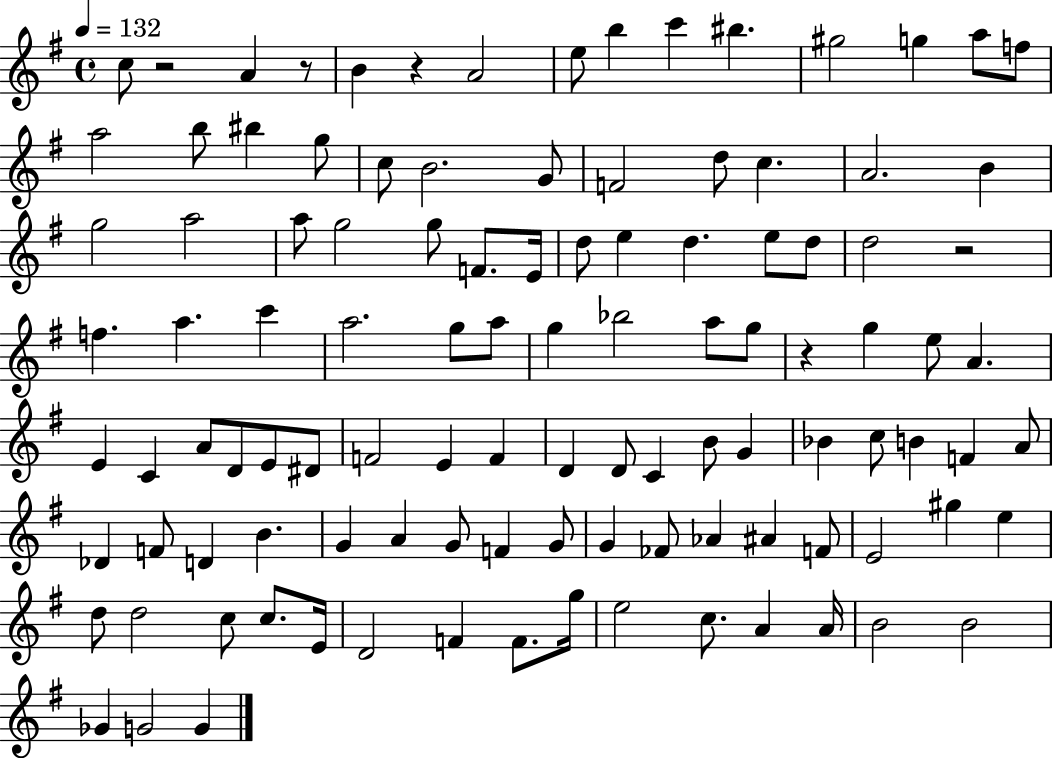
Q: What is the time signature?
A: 4/4